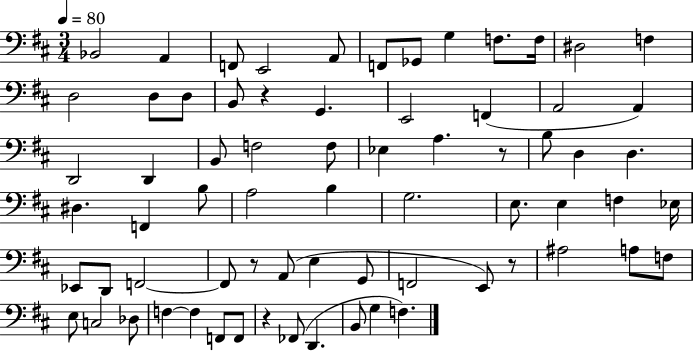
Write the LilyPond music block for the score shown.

{
  \clef bass
  \numericTimeSignature
  \time 3/4
  \key d \major
  \tempo 4 = 80
  bes,2 a,4 | f,8 e,2 a,8 | f,8 ges,8 g4 f8. f16 | dis2 f4 | \break d2 d8 d8 | b,8 r4 g,4. | e,2 f,4( | a,2 a,4) | \break d,2 d,4 | b,8 f2 f8 | ees4 a4. r8 | b8 d4 d4. | \break dis4. f,4 b8 | a2 b4 | g2. | e8. e4 f4 ees16 | \break ees,8 d,8 f,2~ | f,8 r8 a,8( e4 g,8 | f,2 e,8) r8 | ais2 a8 f8 | \break e8 c2 des8 | f4~ f4 f,8 f,8 | r4 fes,8( d,4. | b,8 g4 f4.) | \break \bar "|."
}